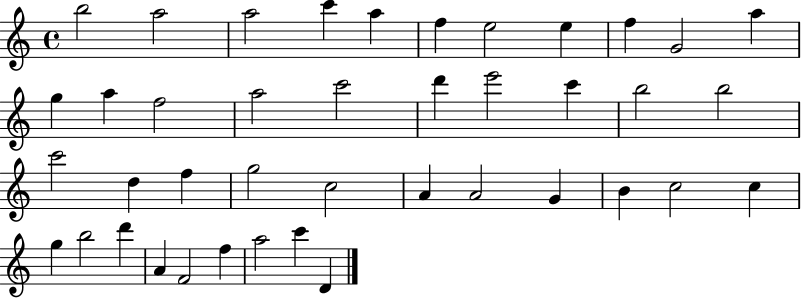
B5/h A5/h A5/h C6/q A5/q F5/q E5/h E5/q F5/q G4/h A5/q G5/q A5/q F5/h A5/h C6/h D6/q E6/h C6/q B5/h B5/h C6/h D5/q F5/q G5/h C5/h A4/q A4/h G4/q B4/q C5/h C5/q G5/q B5/h D6/q A4/q F4/h F5/q A5/h C6/q D4/q